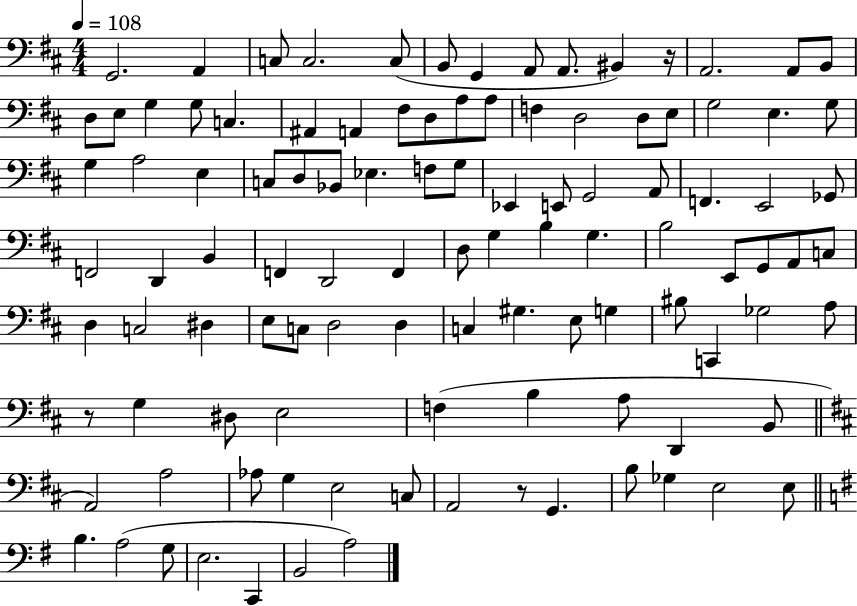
X:1
T:
M:4/4
L:1/8
Q:1/4=108
K:D clef=bass
G,,6 A,,2 | =C, =C,6 (=C, | B,, G,,2 A,, A,,3/2 ^B,,2) z/2 | A,,6 A,, B,, |
D, E, G,2 G, =C,3 | ^A,,2 =A,,2 F, D, =A, =A, | =F,2 D,4 D, E, | G,4 E,3 G, |
G,2 A,4 E,2 | =C, D, _B,, _E,3 =F, G, | _E,,2 =E,, G,,4 A,, | =F,,3 E,,4 _G,, |
=F,,4 D,,2 B,,2 | =F,,2 D,,4 =F,,2 | D, G,2 B,2 G,3 | B,4 E,, G,, A,, =C, |
D,2 =C,4 ^D,2 | E, =C, D,4 D,2 | =C,2 ^G,3 E, =G,2 | ^B, =C,,2 _G,4 A, |
z G,2 ^D, E,4 | (=F,2 B,2 A, D,,2 B,, ||
K:D clef=bass
A,,4) A,4 | _A, G,2 E,4 =C, | A,,4 z G,,3 | B, _G,2 E,4 E, ||
K:Em clef=bass
B,3 (A,4 G, | E,6 C,,2 | B,,4 A,4) |]